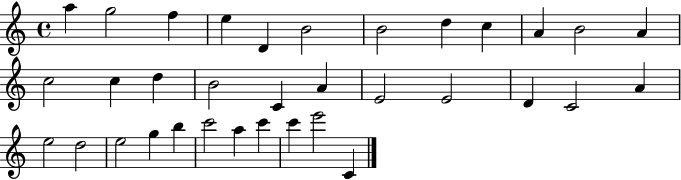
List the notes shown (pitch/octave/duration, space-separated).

A5/q G5/h F5/q E5/q D4/q B4/h B4/h D5/q C5/q A4/q B4/h A4/q C5/h C5/q D5/q B4/h C4/q A4/q E4/h E4/h D4/q C4/h A4/q E5/h D5/h E5/h G5/q B5/q C6/h A5/q C6/q C6/q E6/h C4/q